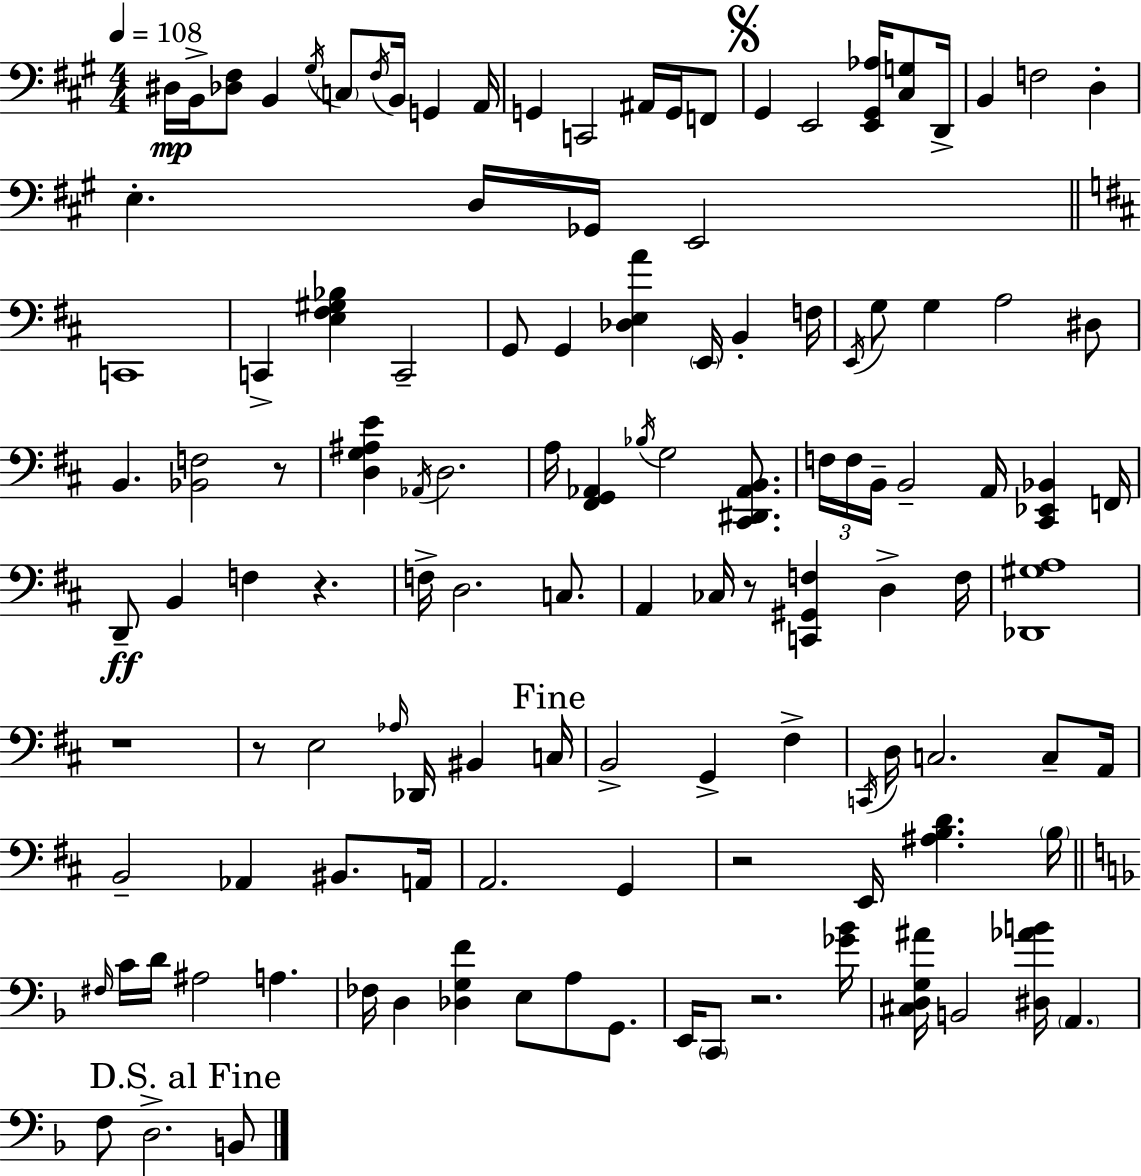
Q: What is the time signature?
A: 4/4